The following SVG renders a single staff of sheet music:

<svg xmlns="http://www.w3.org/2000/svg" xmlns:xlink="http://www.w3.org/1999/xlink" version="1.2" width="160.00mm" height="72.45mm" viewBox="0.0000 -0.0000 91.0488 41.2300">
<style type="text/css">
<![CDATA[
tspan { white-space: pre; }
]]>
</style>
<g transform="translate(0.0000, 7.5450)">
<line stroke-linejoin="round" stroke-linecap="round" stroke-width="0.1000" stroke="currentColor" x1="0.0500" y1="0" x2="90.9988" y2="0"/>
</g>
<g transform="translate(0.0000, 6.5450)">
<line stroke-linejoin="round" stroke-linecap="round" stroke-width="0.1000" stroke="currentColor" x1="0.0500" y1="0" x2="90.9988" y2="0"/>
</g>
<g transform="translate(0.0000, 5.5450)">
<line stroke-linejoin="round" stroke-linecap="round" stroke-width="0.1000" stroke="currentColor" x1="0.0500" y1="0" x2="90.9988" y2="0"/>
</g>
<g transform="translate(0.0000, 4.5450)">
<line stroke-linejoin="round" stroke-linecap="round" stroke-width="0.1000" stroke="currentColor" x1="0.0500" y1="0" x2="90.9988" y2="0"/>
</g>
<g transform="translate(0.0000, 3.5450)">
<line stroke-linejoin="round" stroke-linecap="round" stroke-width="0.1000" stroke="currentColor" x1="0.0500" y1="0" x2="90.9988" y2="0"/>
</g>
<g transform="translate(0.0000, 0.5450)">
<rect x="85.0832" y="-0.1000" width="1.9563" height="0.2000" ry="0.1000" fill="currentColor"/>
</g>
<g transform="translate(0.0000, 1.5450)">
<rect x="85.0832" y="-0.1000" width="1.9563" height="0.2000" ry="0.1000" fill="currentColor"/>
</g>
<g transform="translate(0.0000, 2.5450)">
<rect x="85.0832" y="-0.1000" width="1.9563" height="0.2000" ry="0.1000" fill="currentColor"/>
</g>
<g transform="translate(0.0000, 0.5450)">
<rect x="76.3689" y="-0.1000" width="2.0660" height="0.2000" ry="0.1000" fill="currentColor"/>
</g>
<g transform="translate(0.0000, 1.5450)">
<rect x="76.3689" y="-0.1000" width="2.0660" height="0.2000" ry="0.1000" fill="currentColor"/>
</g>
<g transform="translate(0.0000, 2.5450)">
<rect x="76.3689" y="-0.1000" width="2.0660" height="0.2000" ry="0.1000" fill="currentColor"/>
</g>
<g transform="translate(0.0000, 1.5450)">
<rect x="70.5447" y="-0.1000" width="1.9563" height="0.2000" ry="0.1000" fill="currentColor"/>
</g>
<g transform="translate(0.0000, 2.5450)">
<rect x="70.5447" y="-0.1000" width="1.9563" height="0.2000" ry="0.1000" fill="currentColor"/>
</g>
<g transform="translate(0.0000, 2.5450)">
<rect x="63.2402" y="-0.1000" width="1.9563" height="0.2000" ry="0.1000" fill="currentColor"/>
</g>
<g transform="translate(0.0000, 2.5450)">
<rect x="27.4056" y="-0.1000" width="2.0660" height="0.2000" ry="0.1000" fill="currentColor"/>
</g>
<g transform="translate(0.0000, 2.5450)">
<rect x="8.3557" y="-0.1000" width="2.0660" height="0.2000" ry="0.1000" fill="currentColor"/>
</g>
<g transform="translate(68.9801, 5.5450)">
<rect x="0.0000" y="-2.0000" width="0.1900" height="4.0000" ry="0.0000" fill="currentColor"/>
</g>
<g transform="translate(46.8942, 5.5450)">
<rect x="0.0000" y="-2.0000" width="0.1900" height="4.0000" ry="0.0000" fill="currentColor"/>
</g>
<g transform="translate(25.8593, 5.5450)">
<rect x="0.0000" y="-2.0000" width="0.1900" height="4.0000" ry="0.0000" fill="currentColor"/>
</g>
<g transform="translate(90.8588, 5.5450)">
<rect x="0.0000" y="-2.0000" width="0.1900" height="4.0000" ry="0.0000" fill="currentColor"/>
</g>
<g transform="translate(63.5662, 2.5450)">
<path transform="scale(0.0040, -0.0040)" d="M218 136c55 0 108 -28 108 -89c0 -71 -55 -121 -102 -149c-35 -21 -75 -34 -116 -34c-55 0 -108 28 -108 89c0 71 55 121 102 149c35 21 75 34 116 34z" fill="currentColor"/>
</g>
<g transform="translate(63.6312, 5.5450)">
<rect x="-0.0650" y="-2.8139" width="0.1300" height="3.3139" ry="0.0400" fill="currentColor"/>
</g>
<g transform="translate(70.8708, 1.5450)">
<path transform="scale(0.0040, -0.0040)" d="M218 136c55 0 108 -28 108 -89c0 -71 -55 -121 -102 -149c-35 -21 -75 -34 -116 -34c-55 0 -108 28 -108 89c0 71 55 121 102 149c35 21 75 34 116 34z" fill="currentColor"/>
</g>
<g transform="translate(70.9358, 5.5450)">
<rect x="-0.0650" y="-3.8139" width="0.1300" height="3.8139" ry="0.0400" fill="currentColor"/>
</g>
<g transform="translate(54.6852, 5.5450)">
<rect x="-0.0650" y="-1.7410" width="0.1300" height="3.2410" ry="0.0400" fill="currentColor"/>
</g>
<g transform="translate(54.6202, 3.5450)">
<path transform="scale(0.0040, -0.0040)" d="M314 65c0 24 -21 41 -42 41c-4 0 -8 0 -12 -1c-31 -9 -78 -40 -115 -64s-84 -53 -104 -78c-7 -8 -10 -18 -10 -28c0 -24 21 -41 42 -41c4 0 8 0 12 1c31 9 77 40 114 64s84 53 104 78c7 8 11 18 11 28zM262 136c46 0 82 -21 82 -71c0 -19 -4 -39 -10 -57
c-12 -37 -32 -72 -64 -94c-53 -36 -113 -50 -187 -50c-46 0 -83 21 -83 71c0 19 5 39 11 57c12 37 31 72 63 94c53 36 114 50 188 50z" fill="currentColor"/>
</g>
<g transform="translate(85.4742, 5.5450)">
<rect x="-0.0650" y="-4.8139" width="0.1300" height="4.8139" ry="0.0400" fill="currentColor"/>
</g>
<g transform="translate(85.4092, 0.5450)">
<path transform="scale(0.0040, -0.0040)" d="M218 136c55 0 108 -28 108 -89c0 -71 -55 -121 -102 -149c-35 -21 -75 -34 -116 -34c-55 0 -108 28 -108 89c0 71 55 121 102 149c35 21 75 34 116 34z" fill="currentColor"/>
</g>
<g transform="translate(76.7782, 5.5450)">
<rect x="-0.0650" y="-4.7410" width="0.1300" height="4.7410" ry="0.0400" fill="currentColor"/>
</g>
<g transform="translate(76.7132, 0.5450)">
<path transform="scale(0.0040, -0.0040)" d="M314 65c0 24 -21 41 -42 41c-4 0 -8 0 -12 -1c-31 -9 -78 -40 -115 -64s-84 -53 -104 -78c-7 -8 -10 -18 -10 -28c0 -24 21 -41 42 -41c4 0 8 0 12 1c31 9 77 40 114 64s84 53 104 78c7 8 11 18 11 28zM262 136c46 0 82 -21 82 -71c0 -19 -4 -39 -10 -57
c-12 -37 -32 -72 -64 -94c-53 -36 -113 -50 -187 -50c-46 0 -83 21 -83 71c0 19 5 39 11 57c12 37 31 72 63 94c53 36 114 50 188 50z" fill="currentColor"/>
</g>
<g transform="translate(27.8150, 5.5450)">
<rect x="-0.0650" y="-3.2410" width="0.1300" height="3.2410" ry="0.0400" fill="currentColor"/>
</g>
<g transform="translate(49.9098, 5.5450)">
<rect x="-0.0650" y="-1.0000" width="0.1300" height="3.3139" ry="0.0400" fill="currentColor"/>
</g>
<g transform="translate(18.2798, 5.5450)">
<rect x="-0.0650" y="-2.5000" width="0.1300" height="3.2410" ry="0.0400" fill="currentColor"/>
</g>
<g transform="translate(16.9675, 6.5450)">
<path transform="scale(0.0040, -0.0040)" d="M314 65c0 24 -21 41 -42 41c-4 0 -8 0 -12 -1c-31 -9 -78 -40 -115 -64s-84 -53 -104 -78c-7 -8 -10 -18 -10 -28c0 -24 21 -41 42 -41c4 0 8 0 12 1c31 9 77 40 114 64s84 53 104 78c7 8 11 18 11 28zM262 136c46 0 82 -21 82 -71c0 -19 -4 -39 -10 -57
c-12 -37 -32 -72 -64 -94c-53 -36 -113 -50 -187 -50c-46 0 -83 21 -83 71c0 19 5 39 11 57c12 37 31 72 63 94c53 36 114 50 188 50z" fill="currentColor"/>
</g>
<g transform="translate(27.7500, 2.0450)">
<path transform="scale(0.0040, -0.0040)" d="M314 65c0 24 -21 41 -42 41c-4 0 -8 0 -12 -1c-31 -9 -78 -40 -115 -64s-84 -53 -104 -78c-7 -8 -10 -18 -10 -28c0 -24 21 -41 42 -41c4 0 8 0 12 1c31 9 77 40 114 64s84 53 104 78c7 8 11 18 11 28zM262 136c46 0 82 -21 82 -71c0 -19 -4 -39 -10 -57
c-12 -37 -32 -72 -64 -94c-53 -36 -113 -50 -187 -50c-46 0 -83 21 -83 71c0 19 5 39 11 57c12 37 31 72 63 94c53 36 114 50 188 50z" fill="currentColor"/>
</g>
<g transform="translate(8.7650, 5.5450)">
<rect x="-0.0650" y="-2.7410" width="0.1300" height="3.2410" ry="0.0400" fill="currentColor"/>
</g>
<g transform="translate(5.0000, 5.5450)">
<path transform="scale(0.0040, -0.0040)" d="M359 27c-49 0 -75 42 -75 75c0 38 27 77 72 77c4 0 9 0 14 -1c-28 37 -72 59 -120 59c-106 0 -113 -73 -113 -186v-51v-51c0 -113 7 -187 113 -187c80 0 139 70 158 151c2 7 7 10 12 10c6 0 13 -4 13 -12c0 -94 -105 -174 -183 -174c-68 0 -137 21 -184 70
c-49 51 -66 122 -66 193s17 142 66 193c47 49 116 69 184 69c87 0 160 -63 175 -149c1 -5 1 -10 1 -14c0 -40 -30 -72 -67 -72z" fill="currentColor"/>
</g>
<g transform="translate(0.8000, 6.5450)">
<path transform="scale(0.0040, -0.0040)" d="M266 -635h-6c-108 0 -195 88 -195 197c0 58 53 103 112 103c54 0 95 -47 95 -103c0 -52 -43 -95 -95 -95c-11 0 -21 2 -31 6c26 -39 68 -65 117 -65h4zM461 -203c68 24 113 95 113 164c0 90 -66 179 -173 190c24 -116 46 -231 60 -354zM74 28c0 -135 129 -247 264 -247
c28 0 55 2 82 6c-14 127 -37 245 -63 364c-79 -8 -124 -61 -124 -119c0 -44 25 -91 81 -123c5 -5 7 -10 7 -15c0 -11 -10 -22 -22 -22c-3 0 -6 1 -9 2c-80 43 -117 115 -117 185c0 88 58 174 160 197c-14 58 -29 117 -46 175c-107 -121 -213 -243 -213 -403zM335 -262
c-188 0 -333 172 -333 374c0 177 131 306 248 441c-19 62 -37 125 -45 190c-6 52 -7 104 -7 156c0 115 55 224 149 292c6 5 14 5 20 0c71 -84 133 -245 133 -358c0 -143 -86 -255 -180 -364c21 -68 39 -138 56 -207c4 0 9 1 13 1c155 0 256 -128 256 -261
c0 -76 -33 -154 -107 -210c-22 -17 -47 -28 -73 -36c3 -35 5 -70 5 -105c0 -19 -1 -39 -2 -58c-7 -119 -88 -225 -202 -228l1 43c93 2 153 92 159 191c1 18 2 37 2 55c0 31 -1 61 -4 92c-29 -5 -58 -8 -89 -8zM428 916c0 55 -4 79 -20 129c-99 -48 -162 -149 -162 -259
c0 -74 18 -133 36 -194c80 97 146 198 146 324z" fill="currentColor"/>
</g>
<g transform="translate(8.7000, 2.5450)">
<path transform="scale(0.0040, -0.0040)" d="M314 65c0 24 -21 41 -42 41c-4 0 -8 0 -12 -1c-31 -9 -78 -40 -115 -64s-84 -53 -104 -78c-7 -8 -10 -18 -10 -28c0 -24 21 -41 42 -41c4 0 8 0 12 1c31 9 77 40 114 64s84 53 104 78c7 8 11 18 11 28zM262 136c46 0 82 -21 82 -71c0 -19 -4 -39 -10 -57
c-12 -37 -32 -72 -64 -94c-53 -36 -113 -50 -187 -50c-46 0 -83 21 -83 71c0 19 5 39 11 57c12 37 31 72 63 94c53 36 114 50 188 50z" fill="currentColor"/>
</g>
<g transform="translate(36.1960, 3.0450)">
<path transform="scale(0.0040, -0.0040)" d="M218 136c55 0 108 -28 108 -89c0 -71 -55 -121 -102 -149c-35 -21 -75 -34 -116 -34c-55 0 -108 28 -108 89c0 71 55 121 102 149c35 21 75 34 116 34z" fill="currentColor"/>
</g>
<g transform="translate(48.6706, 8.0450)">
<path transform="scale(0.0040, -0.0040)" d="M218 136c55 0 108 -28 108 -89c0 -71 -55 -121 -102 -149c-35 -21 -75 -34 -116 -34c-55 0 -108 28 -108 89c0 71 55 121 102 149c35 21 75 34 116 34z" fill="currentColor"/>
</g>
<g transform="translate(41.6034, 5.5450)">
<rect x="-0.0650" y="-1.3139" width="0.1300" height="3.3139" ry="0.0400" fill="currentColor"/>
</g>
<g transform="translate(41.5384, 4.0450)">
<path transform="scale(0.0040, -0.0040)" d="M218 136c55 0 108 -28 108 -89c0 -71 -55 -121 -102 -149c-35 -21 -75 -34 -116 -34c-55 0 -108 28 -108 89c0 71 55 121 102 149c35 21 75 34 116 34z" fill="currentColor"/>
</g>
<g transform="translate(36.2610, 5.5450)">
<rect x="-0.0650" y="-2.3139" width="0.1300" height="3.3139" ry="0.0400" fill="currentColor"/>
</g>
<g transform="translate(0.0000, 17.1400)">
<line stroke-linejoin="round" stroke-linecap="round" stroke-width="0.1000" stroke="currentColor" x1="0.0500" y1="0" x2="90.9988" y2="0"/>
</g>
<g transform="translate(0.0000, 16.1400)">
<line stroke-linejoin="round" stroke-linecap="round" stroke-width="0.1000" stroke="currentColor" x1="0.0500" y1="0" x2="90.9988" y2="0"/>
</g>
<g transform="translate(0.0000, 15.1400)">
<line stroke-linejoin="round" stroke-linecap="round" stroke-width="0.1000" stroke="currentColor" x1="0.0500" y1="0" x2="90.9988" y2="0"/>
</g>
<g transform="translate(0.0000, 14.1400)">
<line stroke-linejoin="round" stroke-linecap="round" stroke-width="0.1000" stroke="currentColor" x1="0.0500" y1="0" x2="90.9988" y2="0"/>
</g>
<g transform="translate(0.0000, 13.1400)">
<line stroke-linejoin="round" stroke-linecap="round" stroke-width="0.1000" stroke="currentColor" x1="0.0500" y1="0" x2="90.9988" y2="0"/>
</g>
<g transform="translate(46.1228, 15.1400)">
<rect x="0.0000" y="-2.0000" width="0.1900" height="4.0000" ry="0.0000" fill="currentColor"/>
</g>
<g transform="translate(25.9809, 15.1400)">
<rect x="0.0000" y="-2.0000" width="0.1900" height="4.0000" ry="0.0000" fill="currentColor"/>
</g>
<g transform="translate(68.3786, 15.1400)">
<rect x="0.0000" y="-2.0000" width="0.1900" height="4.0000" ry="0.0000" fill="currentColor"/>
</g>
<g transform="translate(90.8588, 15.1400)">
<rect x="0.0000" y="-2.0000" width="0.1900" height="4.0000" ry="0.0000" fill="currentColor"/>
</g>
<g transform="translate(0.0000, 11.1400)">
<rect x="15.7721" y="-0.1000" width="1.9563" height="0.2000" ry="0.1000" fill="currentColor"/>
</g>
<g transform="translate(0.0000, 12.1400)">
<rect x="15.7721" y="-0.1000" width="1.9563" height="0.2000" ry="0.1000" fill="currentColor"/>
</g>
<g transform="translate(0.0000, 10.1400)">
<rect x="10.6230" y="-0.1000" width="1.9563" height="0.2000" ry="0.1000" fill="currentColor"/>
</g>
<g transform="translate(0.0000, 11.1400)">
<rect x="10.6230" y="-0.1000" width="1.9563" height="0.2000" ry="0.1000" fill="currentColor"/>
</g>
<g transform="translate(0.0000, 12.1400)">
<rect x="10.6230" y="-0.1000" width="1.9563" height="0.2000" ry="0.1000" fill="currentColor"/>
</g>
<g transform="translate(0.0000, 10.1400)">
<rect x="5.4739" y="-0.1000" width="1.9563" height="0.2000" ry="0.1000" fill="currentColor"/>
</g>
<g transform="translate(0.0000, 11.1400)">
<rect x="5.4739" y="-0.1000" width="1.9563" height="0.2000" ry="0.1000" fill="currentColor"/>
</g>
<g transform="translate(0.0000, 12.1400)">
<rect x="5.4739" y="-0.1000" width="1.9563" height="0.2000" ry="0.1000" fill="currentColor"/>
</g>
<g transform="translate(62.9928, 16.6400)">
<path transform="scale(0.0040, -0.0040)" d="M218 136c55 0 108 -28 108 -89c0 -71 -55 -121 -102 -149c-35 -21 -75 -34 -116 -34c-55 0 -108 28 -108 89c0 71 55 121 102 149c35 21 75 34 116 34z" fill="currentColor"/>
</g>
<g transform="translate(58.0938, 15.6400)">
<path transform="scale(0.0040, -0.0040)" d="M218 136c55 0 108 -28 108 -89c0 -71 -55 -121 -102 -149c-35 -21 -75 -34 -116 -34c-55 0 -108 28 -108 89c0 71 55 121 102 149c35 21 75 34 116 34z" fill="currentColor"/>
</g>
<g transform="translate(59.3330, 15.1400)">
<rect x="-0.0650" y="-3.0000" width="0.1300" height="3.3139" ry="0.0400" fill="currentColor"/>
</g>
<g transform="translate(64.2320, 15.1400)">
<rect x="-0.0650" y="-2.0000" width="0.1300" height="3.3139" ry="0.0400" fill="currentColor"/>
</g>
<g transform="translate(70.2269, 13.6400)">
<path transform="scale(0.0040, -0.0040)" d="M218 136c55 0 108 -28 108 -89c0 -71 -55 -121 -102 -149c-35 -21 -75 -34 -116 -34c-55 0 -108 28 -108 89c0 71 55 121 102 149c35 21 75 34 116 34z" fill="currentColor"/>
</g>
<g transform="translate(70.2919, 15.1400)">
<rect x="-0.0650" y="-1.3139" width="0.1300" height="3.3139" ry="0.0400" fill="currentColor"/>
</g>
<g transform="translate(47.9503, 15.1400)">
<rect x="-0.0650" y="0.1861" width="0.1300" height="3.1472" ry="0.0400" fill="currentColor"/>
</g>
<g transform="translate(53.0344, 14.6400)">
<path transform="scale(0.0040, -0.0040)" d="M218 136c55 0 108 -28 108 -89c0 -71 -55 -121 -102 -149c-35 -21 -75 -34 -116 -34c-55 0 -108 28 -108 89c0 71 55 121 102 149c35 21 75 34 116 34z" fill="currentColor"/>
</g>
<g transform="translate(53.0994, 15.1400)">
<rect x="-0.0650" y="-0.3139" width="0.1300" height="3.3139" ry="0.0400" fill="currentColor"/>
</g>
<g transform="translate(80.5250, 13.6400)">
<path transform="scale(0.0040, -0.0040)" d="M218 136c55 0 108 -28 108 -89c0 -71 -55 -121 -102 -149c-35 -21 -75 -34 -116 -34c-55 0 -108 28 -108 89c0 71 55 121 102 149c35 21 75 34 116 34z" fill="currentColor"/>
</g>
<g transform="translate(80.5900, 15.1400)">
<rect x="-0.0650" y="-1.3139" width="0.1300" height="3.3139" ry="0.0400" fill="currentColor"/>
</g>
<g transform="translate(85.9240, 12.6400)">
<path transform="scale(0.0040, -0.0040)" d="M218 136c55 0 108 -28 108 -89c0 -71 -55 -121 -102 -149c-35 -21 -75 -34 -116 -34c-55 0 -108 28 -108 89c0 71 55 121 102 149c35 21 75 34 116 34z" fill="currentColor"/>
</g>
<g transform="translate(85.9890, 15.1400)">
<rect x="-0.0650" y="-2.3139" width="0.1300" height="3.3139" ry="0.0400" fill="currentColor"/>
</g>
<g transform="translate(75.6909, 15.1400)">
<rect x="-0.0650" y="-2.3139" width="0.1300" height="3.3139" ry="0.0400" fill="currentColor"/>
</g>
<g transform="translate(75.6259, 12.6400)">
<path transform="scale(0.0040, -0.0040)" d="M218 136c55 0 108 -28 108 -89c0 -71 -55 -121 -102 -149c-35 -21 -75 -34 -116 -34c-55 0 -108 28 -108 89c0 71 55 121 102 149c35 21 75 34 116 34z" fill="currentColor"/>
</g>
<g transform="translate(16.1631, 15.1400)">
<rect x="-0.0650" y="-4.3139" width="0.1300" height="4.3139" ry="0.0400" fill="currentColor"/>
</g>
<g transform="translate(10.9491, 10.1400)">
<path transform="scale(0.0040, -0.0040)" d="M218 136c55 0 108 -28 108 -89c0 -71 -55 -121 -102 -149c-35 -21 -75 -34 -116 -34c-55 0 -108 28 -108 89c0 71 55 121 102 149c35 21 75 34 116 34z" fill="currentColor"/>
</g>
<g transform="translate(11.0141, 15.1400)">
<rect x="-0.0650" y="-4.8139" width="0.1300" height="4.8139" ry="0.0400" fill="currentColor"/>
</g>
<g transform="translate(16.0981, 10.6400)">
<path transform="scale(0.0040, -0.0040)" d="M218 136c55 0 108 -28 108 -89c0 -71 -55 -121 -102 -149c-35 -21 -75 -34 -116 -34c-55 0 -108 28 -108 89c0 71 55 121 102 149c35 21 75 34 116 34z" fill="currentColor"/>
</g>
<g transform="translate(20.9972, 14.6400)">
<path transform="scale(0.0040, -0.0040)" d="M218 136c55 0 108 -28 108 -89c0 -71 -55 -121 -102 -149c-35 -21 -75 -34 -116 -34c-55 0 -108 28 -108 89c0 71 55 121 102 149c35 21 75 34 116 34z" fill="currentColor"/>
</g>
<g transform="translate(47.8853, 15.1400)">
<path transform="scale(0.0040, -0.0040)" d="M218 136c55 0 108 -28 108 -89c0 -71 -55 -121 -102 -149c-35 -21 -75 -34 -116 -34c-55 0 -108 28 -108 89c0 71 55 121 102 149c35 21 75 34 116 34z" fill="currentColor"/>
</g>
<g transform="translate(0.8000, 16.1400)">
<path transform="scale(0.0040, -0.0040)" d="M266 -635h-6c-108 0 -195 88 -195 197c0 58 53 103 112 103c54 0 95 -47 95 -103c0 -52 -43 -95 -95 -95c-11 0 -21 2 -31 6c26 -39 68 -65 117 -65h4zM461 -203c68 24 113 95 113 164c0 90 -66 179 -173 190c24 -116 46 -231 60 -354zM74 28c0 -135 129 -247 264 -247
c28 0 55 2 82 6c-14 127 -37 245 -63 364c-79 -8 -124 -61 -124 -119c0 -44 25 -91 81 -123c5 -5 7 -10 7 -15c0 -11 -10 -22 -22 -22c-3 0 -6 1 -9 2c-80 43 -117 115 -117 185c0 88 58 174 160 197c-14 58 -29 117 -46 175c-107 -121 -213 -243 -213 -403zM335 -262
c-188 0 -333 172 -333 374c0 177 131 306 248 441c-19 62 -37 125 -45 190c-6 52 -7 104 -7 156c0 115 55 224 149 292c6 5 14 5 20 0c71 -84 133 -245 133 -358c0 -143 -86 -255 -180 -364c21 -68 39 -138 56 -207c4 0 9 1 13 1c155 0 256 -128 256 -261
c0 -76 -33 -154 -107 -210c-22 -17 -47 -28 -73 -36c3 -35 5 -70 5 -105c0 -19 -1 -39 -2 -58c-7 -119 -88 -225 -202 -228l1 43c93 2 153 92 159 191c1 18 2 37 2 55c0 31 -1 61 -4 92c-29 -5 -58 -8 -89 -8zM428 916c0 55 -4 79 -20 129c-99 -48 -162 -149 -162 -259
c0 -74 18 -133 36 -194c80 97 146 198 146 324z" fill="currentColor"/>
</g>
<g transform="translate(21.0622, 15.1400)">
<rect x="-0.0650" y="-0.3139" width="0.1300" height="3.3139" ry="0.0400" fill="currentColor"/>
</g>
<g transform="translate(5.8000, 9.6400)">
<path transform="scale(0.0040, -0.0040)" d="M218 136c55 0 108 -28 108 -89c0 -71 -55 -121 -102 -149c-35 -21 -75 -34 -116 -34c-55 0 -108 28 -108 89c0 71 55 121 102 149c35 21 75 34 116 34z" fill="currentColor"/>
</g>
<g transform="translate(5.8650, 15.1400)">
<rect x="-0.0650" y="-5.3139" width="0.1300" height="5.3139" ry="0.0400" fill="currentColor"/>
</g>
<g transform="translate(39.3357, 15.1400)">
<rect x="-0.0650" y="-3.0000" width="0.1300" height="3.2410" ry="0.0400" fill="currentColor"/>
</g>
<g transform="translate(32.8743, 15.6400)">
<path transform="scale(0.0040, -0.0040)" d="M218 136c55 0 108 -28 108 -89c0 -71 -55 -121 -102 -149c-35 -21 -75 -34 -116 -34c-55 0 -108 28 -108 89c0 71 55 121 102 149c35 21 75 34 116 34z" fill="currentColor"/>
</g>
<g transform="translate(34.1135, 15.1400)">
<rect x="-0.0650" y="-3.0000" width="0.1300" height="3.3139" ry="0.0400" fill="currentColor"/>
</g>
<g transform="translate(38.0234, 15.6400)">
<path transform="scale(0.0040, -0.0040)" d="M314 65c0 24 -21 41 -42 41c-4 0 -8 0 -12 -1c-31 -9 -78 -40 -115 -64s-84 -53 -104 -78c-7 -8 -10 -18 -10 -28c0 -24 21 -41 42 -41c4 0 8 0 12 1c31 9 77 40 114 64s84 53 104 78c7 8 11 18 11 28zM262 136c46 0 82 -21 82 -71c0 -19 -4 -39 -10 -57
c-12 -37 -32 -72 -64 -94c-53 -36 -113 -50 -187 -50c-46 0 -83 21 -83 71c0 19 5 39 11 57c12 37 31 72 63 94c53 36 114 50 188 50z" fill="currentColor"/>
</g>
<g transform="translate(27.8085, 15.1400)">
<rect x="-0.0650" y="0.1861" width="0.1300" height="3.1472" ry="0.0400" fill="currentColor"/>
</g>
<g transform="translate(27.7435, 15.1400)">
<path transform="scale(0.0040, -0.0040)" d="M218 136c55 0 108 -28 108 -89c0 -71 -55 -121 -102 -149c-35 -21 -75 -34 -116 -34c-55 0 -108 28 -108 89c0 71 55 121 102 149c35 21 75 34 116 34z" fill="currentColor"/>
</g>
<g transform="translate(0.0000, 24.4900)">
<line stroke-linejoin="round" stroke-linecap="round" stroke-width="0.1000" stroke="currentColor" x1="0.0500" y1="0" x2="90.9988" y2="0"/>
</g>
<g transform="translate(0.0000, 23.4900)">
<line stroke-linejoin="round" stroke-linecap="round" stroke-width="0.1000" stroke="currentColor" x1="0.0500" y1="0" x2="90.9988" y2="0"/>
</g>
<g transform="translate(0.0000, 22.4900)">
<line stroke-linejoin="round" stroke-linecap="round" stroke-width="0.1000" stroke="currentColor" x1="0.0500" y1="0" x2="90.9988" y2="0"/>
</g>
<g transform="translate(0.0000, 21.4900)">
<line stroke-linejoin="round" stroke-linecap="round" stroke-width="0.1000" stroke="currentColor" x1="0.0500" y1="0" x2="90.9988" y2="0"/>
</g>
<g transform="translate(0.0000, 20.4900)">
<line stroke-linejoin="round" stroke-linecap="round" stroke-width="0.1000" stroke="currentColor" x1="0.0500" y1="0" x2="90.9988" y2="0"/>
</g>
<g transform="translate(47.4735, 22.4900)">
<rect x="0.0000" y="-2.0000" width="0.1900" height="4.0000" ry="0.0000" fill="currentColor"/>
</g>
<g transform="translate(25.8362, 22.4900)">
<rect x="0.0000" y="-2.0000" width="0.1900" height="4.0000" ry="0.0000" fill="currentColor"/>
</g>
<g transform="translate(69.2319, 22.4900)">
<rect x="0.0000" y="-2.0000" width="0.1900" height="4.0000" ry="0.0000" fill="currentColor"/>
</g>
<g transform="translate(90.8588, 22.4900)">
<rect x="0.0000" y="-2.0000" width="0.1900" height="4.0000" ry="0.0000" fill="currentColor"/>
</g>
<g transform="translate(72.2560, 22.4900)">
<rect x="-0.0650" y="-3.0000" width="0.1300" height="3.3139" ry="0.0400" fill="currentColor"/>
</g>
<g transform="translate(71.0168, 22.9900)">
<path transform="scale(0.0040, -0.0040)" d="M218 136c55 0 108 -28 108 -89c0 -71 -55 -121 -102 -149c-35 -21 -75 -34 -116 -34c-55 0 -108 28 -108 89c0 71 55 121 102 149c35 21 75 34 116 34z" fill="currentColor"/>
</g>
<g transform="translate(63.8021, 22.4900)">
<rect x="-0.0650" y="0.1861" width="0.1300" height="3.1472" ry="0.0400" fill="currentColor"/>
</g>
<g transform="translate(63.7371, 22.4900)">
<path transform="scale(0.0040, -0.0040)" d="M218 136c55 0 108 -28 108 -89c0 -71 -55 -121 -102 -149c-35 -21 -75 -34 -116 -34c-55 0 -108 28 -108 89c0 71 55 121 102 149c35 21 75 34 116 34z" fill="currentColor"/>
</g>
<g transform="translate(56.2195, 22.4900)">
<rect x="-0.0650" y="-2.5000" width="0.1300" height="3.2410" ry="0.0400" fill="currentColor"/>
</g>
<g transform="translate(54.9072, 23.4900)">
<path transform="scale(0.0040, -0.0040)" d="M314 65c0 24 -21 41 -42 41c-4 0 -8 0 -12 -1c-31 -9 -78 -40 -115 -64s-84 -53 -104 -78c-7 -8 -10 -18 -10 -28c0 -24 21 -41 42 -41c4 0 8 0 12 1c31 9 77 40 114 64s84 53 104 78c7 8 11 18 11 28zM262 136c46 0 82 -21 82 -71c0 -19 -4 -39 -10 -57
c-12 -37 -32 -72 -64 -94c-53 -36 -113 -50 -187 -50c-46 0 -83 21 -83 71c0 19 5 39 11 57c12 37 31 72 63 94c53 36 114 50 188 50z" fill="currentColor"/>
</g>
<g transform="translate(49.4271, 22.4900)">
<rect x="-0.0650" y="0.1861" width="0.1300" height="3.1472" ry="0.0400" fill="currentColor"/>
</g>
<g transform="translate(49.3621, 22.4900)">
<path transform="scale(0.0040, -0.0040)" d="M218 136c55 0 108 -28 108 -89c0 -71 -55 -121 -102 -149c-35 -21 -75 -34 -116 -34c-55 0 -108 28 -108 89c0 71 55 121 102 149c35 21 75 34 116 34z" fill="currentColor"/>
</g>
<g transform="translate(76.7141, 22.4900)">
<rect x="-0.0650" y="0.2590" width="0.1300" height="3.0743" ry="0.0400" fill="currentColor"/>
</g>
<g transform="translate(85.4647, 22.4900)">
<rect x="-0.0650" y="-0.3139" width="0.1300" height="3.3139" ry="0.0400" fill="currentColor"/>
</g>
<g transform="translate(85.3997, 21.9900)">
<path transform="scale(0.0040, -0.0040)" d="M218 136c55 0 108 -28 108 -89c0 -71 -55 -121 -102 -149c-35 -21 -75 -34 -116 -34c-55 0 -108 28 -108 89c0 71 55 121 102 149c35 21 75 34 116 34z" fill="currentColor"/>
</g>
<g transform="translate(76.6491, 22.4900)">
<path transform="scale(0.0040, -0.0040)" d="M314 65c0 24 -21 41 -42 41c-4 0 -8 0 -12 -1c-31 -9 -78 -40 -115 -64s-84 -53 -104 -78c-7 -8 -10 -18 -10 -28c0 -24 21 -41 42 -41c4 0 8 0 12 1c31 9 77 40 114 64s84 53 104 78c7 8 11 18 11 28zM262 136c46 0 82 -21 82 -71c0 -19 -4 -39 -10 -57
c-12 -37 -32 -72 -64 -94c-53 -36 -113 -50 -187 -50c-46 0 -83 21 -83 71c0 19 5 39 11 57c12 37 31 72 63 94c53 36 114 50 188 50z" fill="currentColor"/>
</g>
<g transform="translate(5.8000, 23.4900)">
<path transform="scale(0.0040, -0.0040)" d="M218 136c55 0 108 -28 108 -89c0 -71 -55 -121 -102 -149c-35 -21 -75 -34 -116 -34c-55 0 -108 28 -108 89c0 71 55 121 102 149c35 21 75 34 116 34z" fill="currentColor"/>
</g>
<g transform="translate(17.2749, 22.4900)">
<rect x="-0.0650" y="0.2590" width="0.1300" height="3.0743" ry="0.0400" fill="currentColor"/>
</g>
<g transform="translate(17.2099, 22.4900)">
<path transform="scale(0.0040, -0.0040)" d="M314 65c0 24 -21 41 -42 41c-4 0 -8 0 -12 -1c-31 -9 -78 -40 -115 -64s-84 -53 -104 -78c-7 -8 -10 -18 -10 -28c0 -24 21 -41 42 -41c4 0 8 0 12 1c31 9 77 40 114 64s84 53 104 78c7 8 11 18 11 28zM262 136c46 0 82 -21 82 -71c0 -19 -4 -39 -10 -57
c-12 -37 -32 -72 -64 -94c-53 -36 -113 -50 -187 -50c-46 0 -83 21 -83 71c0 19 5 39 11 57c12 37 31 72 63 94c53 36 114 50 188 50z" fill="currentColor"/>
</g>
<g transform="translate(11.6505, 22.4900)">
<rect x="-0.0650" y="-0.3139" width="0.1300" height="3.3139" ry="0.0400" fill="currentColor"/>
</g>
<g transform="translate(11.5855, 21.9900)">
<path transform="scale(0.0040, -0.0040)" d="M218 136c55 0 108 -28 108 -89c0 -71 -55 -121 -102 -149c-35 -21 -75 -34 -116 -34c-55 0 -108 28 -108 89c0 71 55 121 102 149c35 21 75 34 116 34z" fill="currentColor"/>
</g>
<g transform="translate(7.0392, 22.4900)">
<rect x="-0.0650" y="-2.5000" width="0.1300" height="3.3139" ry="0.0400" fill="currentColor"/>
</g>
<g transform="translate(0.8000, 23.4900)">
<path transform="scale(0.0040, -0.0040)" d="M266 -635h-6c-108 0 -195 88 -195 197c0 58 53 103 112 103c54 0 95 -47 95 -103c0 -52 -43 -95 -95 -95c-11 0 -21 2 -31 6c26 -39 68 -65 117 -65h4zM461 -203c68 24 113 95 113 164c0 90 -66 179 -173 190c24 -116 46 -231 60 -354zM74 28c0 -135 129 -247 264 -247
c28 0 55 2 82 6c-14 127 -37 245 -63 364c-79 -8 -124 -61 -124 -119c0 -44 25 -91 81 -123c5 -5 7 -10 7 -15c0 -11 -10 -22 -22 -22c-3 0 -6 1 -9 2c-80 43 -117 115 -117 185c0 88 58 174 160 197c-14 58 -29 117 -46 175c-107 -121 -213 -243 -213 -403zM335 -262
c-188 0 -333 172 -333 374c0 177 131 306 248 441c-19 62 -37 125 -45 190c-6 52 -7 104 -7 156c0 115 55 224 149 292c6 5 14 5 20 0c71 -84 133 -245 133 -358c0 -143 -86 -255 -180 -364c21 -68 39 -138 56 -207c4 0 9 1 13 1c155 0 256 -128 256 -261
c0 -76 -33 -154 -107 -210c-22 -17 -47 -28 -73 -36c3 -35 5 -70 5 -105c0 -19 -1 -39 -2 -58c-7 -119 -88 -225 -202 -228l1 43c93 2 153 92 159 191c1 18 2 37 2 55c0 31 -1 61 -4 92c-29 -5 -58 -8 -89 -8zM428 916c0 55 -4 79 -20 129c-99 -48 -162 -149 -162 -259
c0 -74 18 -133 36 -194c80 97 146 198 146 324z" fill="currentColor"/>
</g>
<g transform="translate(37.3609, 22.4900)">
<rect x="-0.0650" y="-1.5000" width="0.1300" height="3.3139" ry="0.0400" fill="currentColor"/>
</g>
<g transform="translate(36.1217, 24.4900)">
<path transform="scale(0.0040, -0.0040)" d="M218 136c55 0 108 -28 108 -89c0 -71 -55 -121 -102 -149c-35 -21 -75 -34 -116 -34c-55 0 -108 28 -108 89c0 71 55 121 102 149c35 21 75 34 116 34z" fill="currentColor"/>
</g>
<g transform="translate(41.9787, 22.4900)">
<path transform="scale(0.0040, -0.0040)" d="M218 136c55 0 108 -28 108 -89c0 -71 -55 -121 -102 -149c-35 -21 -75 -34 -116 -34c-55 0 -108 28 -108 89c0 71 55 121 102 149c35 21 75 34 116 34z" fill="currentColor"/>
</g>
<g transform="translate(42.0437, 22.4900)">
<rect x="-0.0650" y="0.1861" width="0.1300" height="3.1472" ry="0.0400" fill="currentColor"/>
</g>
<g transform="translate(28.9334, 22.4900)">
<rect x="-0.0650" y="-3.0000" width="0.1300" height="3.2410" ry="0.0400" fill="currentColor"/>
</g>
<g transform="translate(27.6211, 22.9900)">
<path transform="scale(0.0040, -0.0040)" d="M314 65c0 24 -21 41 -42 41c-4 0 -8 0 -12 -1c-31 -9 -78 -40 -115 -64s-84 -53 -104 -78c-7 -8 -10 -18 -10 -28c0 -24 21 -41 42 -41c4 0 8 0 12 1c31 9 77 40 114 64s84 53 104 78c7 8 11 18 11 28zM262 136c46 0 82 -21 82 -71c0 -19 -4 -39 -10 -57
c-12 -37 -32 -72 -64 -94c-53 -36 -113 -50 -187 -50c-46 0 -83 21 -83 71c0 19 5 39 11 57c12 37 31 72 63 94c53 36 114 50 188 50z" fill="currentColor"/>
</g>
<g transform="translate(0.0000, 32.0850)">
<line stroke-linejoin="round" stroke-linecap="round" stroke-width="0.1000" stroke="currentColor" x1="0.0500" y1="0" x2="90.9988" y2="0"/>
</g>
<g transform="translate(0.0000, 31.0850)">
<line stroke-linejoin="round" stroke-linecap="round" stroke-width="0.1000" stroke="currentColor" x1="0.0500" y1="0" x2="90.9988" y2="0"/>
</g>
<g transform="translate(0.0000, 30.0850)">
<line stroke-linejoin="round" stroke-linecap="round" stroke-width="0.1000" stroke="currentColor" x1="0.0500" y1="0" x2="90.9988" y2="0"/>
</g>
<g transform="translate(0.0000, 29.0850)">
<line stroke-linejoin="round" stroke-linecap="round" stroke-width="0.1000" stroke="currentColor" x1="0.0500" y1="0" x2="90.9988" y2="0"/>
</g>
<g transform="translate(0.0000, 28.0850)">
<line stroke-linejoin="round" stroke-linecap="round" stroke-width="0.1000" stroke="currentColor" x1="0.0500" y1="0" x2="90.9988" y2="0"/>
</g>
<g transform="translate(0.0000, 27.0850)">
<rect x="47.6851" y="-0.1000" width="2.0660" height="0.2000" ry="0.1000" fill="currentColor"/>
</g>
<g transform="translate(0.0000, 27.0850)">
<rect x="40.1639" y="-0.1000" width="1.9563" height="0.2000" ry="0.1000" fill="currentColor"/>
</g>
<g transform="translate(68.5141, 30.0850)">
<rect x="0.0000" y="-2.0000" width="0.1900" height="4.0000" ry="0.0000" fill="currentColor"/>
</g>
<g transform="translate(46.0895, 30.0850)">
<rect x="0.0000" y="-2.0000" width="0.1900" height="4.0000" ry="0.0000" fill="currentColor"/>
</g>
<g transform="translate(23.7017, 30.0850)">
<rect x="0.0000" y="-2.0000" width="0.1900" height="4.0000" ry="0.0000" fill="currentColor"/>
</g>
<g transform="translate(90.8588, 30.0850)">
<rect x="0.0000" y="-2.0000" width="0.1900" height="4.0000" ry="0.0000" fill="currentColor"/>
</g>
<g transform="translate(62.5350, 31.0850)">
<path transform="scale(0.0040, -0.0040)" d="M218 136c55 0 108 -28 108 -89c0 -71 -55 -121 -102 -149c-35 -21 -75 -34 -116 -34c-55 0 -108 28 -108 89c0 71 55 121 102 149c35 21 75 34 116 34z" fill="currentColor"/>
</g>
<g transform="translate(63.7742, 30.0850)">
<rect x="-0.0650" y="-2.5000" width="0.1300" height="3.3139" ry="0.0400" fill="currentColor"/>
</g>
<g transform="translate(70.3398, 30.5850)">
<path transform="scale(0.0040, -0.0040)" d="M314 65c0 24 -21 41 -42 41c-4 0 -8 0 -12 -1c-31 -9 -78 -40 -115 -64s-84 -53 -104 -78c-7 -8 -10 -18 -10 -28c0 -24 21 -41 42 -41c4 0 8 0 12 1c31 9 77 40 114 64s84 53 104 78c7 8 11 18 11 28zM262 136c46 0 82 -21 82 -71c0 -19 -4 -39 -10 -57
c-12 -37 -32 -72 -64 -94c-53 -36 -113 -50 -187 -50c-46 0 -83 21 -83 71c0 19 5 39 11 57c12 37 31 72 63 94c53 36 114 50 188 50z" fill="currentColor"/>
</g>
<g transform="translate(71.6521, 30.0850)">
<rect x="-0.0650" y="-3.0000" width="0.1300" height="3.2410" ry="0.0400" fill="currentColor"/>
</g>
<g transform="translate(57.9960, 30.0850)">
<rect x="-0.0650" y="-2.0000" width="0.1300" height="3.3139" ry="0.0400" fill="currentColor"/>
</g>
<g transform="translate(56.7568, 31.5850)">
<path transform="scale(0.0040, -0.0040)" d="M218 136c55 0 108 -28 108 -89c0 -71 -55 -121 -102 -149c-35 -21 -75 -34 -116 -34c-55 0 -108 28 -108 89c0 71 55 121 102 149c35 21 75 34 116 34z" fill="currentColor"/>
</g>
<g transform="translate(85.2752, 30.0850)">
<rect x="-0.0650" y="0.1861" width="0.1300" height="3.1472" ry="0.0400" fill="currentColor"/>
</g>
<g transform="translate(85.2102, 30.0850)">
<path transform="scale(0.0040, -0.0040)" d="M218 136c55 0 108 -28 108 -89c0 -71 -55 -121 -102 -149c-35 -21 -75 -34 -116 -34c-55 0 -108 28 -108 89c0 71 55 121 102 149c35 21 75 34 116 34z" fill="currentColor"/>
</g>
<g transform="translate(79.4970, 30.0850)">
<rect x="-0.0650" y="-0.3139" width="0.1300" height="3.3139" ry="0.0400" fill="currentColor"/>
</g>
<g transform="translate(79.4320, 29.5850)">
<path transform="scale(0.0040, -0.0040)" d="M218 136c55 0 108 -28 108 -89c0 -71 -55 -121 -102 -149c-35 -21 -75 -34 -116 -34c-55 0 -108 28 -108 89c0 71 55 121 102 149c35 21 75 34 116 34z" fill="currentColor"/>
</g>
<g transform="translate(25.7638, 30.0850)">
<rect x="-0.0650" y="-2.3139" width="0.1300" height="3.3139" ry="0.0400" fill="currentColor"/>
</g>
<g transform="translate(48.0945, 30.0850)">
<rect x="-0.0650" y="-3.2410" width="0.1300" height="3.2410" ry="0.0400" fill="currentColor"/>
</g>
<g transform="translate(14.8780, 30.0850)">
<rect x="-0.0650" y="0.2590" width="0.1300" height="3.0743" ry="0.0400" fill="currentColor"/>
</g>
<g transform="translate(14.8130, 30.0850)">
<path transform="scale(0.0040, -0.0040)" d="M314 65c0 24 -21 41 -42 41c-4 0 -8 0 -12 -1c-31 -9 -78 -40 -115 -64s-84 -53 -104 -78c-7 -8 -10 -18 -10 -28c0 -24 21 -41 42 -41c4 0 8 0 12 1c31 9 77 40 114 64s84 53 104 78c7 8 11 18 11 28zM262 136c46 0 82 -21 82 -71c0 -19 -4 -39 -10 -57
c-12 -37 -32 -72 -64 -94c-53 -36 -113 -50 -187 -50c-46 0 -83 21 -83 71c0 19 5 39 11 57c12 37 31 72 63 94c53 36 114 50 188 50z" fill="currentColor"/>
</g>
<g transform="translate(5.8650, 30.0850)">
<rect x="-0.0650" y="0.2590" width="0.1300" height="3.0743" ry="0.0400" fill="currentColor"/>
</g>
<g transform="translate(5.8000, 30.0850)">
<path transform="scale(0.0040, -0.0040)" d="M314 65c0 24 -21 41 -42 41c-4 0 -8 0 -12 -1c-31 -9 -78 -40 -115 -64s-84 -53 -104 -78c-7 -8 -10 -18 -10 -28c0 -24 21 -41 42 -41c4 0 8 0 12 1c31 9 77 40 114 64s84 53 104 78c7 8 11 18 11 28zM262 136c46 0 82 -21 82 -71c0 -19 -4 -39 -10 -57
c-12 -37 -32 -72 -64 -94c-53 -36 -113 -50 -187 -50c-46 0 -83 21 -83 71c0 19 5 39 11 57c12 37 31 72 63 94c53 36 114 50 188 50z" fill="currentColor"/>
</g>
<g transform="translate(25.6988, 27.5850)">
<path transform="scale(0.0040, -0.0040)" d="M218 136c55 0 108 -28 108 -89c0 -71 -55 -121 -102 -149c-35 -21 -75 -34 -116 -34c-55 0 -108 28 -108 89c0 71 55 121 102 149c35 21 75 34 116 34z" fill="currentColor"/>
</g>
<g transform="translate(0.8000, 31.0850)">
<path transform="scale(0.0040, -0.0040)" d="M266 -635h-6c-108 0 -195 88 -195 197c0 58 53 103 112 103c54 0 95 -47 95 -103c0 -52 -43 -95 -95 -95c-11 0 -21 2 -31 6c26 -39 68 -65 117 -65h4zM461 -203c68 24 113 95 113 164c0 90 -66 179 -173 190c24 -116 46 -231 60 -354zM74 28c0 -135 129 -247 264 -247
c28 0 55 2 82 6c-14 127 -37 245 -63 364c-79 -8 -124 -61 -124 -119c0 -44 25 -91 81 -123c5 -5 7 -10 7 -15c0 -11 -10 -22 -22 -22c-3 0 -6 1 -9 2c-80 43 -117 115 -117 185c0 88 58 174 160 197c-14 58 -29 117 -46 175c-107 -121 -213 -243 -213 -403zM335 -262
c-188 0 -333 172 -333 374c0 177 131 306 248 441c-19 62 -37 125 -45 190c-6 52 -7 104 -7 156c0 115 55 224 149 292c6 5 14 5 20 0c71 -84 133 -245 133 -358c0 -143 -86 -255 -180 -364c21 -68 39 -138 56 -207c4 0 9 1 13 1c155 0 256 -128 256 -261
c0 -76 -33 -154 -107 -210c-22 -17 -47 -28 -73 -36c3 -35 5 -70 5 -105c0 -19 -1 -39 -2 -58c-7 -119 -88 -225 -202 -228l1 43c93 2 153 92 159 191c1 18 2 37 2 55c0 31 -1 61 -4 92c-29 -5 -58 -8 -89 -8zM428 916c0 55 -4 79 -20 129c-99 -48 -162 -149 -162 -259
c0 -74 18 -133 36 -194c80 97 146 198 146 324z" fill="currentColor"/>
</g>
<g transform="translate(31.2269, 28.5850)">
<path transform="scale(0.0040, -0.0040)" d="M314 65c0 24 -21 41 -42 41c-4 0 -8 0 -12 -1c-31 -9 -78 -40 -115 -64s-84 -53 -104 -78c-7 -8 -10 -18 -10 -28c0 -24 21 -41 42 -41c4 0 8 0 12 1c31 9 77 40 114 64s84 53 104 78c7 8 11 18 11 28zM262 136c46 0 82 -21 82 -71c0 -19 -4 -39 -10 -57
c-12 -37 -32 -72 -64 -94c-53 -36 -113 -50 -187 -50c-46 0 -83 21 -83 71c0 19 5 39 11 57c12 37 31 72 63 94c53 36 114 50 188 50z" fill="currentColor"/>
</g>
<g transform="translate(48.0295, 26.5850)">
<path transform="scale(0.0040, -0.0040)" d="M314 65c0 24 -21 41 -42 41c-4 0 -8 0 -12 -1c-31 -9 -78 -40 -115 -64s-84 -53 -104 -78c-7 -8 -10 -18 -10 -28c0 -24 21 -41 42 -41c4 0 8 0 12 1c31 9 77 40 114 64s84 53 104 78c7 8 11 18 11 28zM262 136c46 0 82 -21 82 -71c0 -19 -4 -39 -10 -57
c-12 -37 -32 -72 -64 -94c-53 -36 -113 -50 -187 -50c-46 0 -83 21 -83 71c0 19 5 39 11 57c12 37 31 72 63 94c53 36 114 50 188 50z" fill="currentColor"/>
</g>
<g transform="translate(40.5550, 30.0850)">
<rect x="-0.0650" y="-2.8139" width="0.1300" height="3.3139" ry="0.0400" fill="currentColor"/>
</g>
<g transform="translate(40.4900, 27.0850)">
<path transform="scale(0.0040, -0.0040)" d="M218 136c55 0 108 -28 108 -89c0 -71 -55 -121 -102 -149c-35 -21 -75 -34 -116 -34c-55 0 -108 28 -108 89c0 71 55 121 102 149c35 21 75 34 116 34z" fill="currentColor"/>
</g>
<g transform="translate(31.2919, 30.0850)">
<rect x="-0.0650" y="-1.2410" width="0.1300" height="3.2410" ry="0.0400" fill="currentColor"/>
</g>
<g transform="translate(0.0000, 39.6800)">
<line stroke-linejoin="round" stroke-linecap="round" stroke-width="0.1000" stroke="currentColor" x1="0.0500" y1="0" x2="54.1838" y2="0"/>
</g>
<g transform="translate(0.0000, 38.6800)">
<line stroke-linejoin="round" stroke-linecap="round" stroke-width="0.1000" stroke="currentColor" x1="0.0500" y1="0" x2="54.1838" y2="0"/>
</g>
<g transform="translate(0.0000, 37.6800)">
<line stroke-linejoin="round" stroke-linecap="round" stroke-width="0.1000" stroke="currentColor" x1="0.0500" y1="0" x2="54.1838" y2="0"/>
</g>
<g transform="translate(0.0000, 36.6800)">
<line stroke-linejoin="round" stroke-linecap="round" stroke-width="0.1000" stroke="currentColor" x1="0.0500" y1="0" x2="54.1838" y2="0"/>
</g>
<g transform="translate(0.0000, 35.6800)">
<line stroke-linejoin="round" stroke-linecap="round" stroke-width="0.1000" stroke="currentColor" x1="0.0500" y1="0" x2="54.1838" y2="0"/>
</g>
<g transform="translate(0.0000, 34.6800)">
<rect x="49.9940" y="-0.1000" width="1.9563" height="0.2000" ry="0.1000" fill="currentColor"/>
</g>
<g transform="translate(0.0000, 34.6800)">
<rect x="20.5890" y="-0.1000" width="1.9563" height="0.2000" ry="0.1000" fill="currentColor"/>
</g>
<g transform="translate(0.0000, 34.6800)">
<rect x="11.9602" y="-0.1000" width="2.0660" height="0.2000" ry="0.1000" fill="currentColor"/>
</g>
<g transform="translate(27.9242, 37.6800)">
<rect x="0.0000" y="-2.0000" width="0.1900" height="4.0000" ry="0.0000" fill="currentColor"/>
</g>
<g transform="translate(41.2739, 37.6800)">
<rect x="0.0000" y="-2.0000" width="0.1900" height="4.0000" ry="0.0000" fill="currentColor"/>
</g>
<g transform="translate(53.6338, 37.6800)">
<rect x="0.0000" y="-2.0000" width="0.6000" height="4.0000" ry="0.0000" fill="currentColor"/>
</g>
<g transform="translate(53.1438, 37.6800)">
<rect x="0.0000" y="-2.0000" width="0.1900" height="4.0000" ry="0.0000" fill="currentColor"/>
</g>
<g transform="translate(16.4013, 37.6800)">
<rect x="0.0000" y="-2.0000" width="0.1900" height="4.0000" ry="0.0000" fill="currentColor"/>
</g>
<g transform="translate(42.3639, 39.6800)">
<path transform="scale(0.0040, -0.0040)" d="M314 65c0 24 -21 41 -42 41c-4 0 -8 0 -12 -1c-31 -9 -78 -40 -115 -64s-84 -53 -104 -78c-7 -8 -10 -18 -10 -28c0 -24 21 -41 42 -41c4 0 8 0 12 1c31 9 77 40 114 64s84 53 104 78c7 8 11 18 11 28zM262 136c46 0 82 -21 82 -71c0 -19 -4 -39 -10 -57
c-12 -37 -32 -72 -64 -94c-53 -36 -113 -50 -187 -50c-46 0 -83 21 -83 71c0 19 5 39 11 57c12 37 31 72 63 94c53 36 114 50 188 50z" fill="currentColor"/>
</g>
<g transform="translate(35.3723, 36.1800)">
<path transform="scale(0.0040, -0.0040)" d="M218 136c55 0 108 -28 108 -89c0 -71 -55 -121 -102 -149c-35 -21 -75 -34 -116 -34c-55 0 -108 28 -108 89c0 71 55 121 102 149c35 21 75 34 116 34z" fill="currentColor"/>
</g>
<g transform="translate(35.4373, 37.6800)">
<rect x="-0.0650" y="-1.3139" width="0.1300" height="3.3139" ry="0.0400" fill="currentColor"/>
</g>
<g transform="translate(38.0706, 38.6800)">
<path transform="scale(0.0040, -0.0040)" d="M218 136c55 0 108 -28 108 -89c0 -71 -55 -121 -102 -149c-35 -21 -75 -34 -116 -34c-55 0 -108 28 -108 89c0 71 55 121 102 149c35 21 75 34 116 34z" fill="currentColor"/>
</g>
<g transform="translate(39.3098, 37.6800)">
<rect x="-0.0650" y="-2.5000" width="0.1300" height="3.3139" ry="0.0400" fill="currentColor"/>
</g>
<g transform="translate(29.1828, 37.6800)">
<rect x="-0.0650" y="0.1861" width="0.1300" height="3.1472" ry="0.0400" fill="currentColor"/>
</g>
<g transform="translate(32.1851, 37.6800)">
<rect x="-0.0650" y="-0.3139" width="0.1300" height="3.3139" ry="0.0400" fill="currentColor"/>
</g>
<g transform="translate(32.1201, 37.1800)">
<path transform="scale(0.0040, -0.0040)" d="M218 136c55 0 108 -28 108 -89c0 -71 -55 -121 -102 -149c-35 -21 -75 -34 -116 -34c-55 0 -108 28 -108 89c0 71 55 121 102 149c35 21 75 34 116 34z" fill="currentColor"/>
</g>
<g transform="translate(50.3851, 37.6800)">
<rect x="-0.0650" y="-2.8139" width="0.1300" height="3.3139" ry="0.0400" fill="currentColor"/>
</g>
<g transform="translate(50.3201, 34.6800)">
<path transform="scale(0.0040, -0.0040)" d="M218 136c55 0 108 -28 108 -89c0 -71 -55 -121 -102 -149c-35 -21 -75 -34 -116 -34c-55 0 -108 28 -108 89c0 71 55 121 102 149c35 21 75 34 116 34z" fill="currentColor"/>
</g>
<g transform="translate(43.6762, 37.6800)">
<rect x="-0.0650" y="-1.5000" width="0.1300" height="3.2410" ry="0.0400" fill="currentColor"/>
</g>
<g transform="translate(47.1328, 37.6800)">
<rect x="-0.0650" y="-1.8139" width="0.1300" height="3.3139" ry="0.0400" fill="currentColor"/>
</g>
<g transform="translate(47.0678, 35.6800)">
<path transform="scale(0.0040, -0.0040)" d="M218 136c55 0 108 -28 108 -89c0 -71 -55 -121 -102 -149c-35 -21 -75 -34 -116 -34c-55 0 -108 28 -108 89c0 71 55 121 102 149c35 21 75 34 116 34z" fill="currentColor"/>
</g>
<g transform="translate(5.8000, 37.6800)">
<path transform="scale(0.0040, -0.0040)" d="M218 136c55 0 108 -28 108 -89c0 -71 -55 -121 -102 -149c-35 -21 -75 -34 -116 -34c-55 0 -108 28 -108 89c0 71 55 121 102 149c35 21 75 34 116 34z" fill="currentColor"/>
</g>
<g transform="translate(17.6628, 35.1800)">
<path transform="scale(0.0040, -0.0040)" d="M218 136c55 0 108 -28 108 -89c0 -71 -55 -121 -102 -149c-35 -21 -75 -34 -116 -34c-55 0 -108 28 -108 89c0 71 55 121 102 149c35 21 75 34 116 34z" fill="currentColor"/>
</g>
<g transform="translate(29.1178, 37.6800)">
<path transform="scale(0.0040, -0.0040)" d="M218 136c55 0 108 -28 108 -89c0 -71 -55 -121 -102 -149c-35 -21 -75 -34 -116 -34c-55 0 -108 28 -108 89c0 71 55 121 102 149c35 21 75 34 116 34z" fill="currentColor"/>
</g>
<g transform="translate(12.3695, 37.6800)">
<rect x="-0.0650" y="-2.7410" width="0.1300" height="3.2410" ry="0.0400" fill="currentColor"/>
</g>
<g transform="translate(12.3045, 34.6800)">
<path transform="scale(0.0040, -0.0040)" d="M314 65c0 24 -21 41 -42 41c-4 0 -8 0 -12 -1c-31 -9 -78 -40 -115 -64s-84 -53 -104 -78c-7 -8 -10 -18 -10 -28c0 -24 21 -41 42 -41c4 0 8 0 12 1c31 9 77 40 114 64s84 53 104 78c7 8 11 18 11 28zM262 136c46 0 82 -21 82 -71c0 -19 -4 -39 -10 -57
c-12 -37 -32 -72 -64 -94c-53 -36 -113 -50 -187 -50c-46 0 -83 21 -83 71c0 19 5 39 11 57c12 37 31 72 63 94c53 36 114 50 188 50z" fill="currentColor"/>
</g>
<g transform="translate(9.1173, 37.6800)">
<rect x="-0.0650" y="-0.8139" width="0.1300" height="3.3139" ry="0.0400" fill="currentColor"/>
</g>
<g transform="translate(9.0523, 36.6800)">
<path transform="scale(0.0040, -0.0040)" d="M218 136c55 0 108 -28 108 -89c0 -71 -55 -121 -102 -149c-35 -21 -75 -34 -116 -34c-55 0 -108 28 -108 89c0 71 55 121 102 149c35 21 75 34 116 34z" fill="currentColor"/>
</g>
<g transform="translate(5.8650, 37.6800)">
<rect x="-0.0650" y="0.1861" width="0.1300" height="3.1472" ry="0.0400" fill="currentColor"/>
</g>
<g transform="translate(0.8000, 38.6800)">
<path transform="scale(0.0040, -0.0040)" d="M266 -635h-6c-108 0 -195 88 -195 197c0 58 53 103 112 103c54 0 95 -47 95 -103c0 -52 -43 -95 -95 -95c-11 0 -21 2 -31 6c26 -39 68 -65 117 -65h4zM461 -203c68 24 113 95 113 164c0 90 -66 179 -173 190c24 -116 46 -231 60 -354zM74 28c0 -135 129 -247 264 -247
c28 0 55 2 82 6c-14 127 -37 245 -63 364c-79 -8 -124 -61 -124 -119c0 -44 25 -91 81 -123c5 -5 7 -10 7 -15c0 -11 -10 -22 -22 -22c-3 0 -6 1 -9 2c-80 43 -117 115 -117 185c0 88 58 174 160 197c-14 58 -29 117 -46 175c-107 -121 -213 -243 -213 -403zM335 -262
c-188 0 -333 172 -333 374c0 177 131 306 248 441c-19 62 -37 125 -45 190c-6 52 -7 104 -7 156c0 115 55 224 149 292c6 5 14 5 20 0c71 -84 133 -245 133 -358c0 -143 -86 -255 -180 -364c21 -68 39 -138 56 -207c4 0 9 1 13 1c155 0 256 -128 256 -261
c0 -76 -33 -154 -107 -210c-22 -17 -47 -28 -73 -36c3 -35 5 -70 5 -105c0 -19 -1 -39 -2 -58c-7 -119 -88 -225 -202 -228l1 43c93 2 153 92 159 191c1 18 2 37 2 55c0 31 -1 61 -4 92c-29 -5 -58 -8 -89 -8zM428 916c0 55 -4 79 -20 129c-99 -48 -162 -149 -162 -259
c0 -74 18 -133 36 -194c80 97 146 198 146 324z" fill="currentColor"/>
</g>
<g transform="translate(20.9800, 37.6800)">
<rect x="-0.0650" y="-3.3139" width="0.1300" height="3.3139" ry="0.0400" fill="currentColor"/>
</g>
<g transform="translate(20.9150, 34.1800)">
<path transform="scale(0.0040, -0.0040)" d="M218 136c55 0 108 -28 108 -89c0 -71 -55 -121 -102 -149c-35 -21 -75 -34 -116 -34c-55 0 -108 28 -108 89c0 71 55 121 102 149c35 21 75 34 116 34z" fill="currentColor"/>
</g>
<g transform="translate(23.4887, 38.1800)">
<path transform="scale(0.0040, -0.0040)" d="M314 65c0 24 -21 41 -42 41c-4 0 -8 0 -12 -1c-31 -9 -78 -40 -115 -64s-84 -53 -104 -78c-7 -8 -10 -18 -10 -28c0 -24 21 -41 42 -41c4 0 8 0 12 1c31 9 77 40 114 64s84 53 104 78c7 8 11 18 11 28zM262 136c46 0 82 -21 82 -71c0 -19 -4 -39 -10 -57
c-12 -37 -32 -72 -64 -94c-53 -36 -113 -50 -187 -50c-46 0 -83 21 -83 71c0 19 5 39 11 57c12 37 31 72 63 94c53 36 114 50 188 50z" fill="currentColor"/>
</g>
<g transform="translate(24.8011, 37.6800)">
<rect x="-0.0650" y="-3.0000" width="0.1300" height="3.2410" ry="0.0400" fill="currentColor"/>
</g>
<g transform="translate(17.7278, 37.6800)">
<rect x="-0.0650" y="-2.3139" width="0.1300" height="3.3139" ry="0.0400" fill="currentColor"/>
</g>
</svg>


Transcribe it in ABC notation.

X:1
T:
M:C
L:1/8
K:C
a4 G4 | b4 g2 e2 | D2 f4 a2 | c'2 e'4 e'2 |
f'2 e'2 d'2 c2 | B2 A2 A4 | B2 c2 A2 F2 | e2 g2 e2 g2 |
G2 c2 B4 | A4 E2 B2 | B2 G4 B2 | A2 B4 c2 |
B4 B4 | g2 e4 a2 | b4 F2 G2 | A4 c2 B2 |
B2 d2 a4 | g2 b2 A4 | B2 c2 e2 G2 | E4 f2 a2 |]